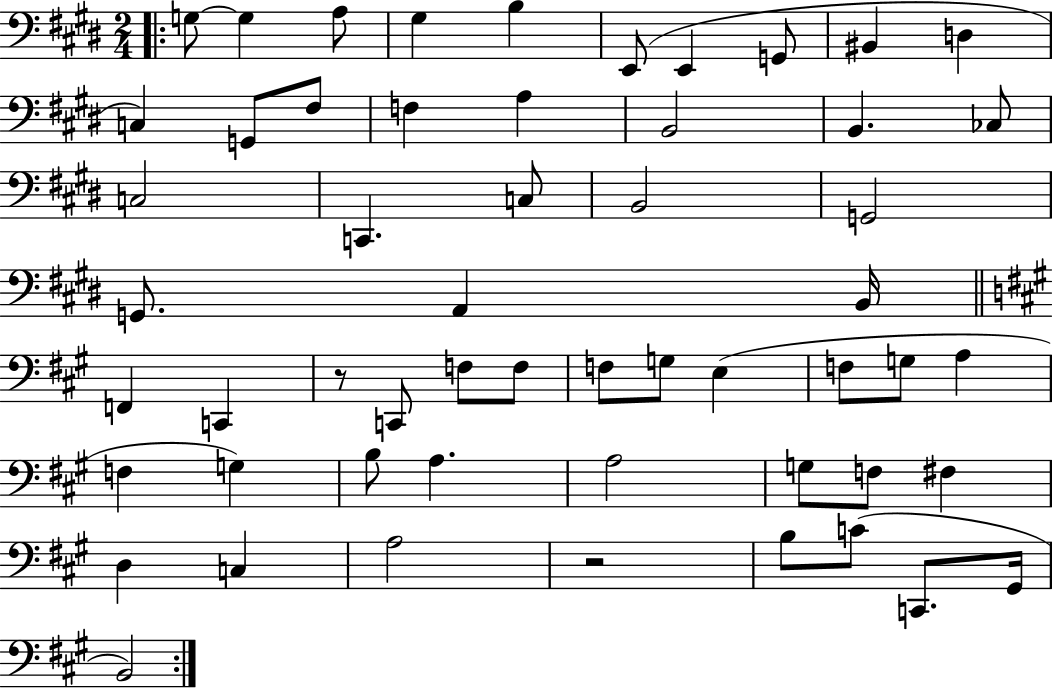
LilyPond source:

{
  \clef bass
  \numericTimeSignature
  \time 2/4
  \key e \major
  \repeat volta 2 { \bar ".|:" g8~ g4 a8 | gis4 b4 | e,8( e,4 g,8 | bis,4 d4 | \break c4) g,8 fis8 | f4 a4 | b,2 | b,4. ces8 | \break c2 | c,4. c8 | b,2 | g,2 | \break g,8. a,4 b,16 | \bar "||" \break \key a \major f,4 c,4 | r8 c,8 f8 f8 | f8 g8 e4( | f8 g8 a4 | \break f4 g4) | b8 a4. | a2 | g8 f8 fis4 | \break d4 c4 | a2 | r2 | b8 c'8( c,8. gis,16 | \break b,2) | }
}